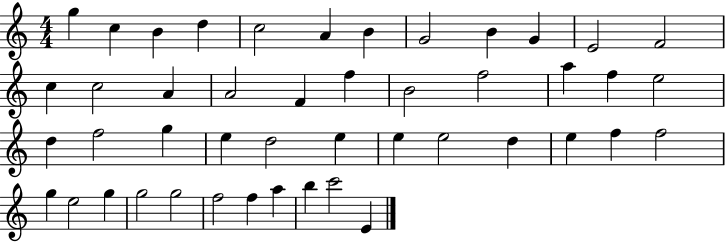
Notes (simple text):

G5/q C5/q B4/q D5/q C5/h A4/q B4/q G4/h B4/q G4/q E4/h F4/h C5/q C5/h A4/q A4/h F4/q F5/q B4/h F5/h A5/q F5/q E5/h D5/q F5/h G5/q E5/q D5/h E5/q E5/q E5/h D5/q E5/q F5/q F5/h G5/q E5/h G5/q G5/h G5/h F5/h F5/q A5/q B5/q C6/h E4/q